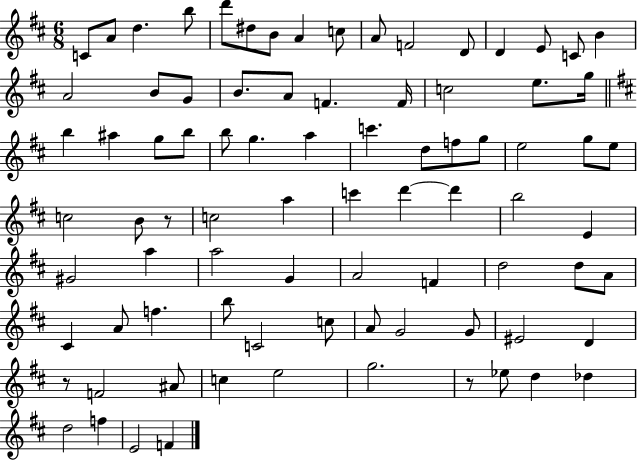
{
  \clef treble
  \numericTimeSignature
  \time 6/8
  \key d \major
  c'8 a'8 d''4. b''8 | d'''8 dis''8 b'8 a'4 c''8 | a'8 f'2 d'8 | d'4 e'8 c'8 b'4 | \break a'2 b'8 g'8 | b'8. a'8 f'4. f'16 | c''2 e''8. g''16 | \bar "||" \break \key d \major b''4 ais''4 g''8 b''8 | b''8 g''4. a''4 | c'''4. d''8 f''8 g''8 | e''2 g''8 e''8 | \break c''2 b'8 r8 | c''2 a''4 | c'''4 d'''4~ d'''4 | b''2 e'4 | \break gis'2 a''4 | a''2 g'4 | a'2 f'4 | d''2 d''8 a'8 | \break cis'4 a'8 f''4. | b''8 c'2 c''8 | a'8 g'2 g'8 | eis'2 d'4 | \break r8 f'2 ais'8 | c''4 e''2 | g''2. | r8 ees''8 d''4 des''4 | \break d''2 f''4 | e'2 f'4 | \bar "|."
}